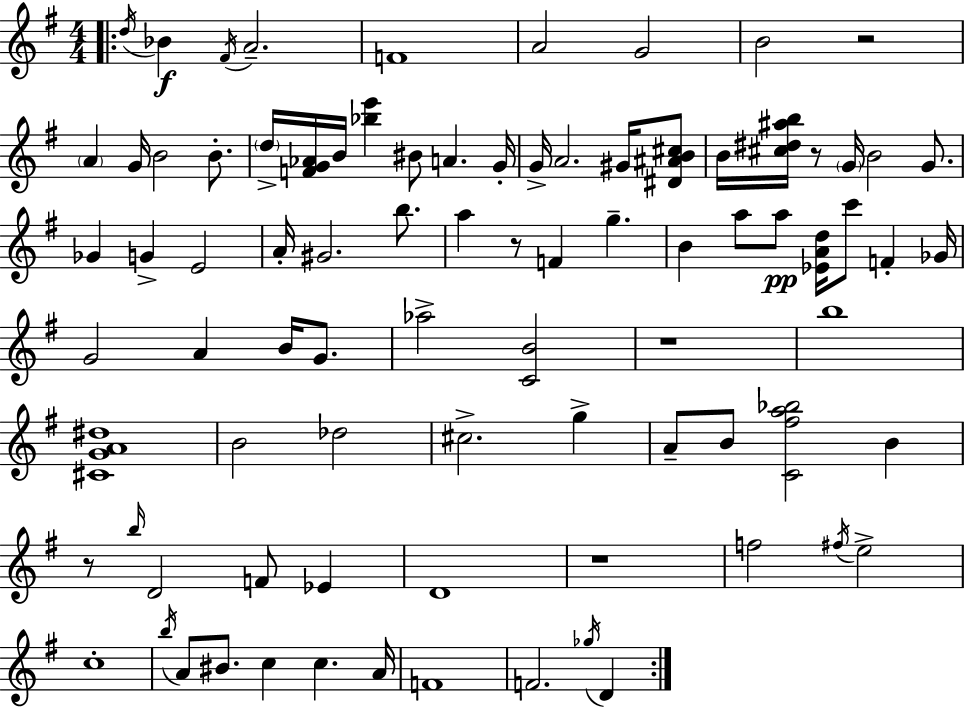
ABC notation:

X:1
T:
M:4/4
L:1/8
K:G
|: {/d/2} !f!_B2 {/F/2} !tenuto!A6 | =F8 | A4 G4 | B4 z4 |
A2 G/2 B4 .B3/2 | !accent!d/2 [=FG_A]/2 B/2 [_be']2 ^B =A3 .G/2 | !accent!G/2 A6 ^G/2 [^D^AB^c] | B/2 [^c^d^ab]/2 z G/2 B4 G3/2 |
_G2 !accent!=G2 E4 | .A/2 ^G6 b3/2 | a2 z =F2 !tenuto!g3 | B2 a !pp!a [_EAd]/2 c' .=F2 _G/2 |
G4 A2 B/2 G3/2 | !accent!_a4 [CB]4 | z8 | b8 |
[^CGA^d]8 | B4 _d4 | !accent!^c6 !accent!g2 | !tenuto!A B [Cfa_b]4 =B2 |
z {b/2} D4 =F _E2 | D8 | z8 | =f4 {/^f/2} !accent!e4 |
.c8 | {/b/2} A ^B3/2 c2 c3 A/2 | =F8 | =F6 {/_g/2} D2 :|